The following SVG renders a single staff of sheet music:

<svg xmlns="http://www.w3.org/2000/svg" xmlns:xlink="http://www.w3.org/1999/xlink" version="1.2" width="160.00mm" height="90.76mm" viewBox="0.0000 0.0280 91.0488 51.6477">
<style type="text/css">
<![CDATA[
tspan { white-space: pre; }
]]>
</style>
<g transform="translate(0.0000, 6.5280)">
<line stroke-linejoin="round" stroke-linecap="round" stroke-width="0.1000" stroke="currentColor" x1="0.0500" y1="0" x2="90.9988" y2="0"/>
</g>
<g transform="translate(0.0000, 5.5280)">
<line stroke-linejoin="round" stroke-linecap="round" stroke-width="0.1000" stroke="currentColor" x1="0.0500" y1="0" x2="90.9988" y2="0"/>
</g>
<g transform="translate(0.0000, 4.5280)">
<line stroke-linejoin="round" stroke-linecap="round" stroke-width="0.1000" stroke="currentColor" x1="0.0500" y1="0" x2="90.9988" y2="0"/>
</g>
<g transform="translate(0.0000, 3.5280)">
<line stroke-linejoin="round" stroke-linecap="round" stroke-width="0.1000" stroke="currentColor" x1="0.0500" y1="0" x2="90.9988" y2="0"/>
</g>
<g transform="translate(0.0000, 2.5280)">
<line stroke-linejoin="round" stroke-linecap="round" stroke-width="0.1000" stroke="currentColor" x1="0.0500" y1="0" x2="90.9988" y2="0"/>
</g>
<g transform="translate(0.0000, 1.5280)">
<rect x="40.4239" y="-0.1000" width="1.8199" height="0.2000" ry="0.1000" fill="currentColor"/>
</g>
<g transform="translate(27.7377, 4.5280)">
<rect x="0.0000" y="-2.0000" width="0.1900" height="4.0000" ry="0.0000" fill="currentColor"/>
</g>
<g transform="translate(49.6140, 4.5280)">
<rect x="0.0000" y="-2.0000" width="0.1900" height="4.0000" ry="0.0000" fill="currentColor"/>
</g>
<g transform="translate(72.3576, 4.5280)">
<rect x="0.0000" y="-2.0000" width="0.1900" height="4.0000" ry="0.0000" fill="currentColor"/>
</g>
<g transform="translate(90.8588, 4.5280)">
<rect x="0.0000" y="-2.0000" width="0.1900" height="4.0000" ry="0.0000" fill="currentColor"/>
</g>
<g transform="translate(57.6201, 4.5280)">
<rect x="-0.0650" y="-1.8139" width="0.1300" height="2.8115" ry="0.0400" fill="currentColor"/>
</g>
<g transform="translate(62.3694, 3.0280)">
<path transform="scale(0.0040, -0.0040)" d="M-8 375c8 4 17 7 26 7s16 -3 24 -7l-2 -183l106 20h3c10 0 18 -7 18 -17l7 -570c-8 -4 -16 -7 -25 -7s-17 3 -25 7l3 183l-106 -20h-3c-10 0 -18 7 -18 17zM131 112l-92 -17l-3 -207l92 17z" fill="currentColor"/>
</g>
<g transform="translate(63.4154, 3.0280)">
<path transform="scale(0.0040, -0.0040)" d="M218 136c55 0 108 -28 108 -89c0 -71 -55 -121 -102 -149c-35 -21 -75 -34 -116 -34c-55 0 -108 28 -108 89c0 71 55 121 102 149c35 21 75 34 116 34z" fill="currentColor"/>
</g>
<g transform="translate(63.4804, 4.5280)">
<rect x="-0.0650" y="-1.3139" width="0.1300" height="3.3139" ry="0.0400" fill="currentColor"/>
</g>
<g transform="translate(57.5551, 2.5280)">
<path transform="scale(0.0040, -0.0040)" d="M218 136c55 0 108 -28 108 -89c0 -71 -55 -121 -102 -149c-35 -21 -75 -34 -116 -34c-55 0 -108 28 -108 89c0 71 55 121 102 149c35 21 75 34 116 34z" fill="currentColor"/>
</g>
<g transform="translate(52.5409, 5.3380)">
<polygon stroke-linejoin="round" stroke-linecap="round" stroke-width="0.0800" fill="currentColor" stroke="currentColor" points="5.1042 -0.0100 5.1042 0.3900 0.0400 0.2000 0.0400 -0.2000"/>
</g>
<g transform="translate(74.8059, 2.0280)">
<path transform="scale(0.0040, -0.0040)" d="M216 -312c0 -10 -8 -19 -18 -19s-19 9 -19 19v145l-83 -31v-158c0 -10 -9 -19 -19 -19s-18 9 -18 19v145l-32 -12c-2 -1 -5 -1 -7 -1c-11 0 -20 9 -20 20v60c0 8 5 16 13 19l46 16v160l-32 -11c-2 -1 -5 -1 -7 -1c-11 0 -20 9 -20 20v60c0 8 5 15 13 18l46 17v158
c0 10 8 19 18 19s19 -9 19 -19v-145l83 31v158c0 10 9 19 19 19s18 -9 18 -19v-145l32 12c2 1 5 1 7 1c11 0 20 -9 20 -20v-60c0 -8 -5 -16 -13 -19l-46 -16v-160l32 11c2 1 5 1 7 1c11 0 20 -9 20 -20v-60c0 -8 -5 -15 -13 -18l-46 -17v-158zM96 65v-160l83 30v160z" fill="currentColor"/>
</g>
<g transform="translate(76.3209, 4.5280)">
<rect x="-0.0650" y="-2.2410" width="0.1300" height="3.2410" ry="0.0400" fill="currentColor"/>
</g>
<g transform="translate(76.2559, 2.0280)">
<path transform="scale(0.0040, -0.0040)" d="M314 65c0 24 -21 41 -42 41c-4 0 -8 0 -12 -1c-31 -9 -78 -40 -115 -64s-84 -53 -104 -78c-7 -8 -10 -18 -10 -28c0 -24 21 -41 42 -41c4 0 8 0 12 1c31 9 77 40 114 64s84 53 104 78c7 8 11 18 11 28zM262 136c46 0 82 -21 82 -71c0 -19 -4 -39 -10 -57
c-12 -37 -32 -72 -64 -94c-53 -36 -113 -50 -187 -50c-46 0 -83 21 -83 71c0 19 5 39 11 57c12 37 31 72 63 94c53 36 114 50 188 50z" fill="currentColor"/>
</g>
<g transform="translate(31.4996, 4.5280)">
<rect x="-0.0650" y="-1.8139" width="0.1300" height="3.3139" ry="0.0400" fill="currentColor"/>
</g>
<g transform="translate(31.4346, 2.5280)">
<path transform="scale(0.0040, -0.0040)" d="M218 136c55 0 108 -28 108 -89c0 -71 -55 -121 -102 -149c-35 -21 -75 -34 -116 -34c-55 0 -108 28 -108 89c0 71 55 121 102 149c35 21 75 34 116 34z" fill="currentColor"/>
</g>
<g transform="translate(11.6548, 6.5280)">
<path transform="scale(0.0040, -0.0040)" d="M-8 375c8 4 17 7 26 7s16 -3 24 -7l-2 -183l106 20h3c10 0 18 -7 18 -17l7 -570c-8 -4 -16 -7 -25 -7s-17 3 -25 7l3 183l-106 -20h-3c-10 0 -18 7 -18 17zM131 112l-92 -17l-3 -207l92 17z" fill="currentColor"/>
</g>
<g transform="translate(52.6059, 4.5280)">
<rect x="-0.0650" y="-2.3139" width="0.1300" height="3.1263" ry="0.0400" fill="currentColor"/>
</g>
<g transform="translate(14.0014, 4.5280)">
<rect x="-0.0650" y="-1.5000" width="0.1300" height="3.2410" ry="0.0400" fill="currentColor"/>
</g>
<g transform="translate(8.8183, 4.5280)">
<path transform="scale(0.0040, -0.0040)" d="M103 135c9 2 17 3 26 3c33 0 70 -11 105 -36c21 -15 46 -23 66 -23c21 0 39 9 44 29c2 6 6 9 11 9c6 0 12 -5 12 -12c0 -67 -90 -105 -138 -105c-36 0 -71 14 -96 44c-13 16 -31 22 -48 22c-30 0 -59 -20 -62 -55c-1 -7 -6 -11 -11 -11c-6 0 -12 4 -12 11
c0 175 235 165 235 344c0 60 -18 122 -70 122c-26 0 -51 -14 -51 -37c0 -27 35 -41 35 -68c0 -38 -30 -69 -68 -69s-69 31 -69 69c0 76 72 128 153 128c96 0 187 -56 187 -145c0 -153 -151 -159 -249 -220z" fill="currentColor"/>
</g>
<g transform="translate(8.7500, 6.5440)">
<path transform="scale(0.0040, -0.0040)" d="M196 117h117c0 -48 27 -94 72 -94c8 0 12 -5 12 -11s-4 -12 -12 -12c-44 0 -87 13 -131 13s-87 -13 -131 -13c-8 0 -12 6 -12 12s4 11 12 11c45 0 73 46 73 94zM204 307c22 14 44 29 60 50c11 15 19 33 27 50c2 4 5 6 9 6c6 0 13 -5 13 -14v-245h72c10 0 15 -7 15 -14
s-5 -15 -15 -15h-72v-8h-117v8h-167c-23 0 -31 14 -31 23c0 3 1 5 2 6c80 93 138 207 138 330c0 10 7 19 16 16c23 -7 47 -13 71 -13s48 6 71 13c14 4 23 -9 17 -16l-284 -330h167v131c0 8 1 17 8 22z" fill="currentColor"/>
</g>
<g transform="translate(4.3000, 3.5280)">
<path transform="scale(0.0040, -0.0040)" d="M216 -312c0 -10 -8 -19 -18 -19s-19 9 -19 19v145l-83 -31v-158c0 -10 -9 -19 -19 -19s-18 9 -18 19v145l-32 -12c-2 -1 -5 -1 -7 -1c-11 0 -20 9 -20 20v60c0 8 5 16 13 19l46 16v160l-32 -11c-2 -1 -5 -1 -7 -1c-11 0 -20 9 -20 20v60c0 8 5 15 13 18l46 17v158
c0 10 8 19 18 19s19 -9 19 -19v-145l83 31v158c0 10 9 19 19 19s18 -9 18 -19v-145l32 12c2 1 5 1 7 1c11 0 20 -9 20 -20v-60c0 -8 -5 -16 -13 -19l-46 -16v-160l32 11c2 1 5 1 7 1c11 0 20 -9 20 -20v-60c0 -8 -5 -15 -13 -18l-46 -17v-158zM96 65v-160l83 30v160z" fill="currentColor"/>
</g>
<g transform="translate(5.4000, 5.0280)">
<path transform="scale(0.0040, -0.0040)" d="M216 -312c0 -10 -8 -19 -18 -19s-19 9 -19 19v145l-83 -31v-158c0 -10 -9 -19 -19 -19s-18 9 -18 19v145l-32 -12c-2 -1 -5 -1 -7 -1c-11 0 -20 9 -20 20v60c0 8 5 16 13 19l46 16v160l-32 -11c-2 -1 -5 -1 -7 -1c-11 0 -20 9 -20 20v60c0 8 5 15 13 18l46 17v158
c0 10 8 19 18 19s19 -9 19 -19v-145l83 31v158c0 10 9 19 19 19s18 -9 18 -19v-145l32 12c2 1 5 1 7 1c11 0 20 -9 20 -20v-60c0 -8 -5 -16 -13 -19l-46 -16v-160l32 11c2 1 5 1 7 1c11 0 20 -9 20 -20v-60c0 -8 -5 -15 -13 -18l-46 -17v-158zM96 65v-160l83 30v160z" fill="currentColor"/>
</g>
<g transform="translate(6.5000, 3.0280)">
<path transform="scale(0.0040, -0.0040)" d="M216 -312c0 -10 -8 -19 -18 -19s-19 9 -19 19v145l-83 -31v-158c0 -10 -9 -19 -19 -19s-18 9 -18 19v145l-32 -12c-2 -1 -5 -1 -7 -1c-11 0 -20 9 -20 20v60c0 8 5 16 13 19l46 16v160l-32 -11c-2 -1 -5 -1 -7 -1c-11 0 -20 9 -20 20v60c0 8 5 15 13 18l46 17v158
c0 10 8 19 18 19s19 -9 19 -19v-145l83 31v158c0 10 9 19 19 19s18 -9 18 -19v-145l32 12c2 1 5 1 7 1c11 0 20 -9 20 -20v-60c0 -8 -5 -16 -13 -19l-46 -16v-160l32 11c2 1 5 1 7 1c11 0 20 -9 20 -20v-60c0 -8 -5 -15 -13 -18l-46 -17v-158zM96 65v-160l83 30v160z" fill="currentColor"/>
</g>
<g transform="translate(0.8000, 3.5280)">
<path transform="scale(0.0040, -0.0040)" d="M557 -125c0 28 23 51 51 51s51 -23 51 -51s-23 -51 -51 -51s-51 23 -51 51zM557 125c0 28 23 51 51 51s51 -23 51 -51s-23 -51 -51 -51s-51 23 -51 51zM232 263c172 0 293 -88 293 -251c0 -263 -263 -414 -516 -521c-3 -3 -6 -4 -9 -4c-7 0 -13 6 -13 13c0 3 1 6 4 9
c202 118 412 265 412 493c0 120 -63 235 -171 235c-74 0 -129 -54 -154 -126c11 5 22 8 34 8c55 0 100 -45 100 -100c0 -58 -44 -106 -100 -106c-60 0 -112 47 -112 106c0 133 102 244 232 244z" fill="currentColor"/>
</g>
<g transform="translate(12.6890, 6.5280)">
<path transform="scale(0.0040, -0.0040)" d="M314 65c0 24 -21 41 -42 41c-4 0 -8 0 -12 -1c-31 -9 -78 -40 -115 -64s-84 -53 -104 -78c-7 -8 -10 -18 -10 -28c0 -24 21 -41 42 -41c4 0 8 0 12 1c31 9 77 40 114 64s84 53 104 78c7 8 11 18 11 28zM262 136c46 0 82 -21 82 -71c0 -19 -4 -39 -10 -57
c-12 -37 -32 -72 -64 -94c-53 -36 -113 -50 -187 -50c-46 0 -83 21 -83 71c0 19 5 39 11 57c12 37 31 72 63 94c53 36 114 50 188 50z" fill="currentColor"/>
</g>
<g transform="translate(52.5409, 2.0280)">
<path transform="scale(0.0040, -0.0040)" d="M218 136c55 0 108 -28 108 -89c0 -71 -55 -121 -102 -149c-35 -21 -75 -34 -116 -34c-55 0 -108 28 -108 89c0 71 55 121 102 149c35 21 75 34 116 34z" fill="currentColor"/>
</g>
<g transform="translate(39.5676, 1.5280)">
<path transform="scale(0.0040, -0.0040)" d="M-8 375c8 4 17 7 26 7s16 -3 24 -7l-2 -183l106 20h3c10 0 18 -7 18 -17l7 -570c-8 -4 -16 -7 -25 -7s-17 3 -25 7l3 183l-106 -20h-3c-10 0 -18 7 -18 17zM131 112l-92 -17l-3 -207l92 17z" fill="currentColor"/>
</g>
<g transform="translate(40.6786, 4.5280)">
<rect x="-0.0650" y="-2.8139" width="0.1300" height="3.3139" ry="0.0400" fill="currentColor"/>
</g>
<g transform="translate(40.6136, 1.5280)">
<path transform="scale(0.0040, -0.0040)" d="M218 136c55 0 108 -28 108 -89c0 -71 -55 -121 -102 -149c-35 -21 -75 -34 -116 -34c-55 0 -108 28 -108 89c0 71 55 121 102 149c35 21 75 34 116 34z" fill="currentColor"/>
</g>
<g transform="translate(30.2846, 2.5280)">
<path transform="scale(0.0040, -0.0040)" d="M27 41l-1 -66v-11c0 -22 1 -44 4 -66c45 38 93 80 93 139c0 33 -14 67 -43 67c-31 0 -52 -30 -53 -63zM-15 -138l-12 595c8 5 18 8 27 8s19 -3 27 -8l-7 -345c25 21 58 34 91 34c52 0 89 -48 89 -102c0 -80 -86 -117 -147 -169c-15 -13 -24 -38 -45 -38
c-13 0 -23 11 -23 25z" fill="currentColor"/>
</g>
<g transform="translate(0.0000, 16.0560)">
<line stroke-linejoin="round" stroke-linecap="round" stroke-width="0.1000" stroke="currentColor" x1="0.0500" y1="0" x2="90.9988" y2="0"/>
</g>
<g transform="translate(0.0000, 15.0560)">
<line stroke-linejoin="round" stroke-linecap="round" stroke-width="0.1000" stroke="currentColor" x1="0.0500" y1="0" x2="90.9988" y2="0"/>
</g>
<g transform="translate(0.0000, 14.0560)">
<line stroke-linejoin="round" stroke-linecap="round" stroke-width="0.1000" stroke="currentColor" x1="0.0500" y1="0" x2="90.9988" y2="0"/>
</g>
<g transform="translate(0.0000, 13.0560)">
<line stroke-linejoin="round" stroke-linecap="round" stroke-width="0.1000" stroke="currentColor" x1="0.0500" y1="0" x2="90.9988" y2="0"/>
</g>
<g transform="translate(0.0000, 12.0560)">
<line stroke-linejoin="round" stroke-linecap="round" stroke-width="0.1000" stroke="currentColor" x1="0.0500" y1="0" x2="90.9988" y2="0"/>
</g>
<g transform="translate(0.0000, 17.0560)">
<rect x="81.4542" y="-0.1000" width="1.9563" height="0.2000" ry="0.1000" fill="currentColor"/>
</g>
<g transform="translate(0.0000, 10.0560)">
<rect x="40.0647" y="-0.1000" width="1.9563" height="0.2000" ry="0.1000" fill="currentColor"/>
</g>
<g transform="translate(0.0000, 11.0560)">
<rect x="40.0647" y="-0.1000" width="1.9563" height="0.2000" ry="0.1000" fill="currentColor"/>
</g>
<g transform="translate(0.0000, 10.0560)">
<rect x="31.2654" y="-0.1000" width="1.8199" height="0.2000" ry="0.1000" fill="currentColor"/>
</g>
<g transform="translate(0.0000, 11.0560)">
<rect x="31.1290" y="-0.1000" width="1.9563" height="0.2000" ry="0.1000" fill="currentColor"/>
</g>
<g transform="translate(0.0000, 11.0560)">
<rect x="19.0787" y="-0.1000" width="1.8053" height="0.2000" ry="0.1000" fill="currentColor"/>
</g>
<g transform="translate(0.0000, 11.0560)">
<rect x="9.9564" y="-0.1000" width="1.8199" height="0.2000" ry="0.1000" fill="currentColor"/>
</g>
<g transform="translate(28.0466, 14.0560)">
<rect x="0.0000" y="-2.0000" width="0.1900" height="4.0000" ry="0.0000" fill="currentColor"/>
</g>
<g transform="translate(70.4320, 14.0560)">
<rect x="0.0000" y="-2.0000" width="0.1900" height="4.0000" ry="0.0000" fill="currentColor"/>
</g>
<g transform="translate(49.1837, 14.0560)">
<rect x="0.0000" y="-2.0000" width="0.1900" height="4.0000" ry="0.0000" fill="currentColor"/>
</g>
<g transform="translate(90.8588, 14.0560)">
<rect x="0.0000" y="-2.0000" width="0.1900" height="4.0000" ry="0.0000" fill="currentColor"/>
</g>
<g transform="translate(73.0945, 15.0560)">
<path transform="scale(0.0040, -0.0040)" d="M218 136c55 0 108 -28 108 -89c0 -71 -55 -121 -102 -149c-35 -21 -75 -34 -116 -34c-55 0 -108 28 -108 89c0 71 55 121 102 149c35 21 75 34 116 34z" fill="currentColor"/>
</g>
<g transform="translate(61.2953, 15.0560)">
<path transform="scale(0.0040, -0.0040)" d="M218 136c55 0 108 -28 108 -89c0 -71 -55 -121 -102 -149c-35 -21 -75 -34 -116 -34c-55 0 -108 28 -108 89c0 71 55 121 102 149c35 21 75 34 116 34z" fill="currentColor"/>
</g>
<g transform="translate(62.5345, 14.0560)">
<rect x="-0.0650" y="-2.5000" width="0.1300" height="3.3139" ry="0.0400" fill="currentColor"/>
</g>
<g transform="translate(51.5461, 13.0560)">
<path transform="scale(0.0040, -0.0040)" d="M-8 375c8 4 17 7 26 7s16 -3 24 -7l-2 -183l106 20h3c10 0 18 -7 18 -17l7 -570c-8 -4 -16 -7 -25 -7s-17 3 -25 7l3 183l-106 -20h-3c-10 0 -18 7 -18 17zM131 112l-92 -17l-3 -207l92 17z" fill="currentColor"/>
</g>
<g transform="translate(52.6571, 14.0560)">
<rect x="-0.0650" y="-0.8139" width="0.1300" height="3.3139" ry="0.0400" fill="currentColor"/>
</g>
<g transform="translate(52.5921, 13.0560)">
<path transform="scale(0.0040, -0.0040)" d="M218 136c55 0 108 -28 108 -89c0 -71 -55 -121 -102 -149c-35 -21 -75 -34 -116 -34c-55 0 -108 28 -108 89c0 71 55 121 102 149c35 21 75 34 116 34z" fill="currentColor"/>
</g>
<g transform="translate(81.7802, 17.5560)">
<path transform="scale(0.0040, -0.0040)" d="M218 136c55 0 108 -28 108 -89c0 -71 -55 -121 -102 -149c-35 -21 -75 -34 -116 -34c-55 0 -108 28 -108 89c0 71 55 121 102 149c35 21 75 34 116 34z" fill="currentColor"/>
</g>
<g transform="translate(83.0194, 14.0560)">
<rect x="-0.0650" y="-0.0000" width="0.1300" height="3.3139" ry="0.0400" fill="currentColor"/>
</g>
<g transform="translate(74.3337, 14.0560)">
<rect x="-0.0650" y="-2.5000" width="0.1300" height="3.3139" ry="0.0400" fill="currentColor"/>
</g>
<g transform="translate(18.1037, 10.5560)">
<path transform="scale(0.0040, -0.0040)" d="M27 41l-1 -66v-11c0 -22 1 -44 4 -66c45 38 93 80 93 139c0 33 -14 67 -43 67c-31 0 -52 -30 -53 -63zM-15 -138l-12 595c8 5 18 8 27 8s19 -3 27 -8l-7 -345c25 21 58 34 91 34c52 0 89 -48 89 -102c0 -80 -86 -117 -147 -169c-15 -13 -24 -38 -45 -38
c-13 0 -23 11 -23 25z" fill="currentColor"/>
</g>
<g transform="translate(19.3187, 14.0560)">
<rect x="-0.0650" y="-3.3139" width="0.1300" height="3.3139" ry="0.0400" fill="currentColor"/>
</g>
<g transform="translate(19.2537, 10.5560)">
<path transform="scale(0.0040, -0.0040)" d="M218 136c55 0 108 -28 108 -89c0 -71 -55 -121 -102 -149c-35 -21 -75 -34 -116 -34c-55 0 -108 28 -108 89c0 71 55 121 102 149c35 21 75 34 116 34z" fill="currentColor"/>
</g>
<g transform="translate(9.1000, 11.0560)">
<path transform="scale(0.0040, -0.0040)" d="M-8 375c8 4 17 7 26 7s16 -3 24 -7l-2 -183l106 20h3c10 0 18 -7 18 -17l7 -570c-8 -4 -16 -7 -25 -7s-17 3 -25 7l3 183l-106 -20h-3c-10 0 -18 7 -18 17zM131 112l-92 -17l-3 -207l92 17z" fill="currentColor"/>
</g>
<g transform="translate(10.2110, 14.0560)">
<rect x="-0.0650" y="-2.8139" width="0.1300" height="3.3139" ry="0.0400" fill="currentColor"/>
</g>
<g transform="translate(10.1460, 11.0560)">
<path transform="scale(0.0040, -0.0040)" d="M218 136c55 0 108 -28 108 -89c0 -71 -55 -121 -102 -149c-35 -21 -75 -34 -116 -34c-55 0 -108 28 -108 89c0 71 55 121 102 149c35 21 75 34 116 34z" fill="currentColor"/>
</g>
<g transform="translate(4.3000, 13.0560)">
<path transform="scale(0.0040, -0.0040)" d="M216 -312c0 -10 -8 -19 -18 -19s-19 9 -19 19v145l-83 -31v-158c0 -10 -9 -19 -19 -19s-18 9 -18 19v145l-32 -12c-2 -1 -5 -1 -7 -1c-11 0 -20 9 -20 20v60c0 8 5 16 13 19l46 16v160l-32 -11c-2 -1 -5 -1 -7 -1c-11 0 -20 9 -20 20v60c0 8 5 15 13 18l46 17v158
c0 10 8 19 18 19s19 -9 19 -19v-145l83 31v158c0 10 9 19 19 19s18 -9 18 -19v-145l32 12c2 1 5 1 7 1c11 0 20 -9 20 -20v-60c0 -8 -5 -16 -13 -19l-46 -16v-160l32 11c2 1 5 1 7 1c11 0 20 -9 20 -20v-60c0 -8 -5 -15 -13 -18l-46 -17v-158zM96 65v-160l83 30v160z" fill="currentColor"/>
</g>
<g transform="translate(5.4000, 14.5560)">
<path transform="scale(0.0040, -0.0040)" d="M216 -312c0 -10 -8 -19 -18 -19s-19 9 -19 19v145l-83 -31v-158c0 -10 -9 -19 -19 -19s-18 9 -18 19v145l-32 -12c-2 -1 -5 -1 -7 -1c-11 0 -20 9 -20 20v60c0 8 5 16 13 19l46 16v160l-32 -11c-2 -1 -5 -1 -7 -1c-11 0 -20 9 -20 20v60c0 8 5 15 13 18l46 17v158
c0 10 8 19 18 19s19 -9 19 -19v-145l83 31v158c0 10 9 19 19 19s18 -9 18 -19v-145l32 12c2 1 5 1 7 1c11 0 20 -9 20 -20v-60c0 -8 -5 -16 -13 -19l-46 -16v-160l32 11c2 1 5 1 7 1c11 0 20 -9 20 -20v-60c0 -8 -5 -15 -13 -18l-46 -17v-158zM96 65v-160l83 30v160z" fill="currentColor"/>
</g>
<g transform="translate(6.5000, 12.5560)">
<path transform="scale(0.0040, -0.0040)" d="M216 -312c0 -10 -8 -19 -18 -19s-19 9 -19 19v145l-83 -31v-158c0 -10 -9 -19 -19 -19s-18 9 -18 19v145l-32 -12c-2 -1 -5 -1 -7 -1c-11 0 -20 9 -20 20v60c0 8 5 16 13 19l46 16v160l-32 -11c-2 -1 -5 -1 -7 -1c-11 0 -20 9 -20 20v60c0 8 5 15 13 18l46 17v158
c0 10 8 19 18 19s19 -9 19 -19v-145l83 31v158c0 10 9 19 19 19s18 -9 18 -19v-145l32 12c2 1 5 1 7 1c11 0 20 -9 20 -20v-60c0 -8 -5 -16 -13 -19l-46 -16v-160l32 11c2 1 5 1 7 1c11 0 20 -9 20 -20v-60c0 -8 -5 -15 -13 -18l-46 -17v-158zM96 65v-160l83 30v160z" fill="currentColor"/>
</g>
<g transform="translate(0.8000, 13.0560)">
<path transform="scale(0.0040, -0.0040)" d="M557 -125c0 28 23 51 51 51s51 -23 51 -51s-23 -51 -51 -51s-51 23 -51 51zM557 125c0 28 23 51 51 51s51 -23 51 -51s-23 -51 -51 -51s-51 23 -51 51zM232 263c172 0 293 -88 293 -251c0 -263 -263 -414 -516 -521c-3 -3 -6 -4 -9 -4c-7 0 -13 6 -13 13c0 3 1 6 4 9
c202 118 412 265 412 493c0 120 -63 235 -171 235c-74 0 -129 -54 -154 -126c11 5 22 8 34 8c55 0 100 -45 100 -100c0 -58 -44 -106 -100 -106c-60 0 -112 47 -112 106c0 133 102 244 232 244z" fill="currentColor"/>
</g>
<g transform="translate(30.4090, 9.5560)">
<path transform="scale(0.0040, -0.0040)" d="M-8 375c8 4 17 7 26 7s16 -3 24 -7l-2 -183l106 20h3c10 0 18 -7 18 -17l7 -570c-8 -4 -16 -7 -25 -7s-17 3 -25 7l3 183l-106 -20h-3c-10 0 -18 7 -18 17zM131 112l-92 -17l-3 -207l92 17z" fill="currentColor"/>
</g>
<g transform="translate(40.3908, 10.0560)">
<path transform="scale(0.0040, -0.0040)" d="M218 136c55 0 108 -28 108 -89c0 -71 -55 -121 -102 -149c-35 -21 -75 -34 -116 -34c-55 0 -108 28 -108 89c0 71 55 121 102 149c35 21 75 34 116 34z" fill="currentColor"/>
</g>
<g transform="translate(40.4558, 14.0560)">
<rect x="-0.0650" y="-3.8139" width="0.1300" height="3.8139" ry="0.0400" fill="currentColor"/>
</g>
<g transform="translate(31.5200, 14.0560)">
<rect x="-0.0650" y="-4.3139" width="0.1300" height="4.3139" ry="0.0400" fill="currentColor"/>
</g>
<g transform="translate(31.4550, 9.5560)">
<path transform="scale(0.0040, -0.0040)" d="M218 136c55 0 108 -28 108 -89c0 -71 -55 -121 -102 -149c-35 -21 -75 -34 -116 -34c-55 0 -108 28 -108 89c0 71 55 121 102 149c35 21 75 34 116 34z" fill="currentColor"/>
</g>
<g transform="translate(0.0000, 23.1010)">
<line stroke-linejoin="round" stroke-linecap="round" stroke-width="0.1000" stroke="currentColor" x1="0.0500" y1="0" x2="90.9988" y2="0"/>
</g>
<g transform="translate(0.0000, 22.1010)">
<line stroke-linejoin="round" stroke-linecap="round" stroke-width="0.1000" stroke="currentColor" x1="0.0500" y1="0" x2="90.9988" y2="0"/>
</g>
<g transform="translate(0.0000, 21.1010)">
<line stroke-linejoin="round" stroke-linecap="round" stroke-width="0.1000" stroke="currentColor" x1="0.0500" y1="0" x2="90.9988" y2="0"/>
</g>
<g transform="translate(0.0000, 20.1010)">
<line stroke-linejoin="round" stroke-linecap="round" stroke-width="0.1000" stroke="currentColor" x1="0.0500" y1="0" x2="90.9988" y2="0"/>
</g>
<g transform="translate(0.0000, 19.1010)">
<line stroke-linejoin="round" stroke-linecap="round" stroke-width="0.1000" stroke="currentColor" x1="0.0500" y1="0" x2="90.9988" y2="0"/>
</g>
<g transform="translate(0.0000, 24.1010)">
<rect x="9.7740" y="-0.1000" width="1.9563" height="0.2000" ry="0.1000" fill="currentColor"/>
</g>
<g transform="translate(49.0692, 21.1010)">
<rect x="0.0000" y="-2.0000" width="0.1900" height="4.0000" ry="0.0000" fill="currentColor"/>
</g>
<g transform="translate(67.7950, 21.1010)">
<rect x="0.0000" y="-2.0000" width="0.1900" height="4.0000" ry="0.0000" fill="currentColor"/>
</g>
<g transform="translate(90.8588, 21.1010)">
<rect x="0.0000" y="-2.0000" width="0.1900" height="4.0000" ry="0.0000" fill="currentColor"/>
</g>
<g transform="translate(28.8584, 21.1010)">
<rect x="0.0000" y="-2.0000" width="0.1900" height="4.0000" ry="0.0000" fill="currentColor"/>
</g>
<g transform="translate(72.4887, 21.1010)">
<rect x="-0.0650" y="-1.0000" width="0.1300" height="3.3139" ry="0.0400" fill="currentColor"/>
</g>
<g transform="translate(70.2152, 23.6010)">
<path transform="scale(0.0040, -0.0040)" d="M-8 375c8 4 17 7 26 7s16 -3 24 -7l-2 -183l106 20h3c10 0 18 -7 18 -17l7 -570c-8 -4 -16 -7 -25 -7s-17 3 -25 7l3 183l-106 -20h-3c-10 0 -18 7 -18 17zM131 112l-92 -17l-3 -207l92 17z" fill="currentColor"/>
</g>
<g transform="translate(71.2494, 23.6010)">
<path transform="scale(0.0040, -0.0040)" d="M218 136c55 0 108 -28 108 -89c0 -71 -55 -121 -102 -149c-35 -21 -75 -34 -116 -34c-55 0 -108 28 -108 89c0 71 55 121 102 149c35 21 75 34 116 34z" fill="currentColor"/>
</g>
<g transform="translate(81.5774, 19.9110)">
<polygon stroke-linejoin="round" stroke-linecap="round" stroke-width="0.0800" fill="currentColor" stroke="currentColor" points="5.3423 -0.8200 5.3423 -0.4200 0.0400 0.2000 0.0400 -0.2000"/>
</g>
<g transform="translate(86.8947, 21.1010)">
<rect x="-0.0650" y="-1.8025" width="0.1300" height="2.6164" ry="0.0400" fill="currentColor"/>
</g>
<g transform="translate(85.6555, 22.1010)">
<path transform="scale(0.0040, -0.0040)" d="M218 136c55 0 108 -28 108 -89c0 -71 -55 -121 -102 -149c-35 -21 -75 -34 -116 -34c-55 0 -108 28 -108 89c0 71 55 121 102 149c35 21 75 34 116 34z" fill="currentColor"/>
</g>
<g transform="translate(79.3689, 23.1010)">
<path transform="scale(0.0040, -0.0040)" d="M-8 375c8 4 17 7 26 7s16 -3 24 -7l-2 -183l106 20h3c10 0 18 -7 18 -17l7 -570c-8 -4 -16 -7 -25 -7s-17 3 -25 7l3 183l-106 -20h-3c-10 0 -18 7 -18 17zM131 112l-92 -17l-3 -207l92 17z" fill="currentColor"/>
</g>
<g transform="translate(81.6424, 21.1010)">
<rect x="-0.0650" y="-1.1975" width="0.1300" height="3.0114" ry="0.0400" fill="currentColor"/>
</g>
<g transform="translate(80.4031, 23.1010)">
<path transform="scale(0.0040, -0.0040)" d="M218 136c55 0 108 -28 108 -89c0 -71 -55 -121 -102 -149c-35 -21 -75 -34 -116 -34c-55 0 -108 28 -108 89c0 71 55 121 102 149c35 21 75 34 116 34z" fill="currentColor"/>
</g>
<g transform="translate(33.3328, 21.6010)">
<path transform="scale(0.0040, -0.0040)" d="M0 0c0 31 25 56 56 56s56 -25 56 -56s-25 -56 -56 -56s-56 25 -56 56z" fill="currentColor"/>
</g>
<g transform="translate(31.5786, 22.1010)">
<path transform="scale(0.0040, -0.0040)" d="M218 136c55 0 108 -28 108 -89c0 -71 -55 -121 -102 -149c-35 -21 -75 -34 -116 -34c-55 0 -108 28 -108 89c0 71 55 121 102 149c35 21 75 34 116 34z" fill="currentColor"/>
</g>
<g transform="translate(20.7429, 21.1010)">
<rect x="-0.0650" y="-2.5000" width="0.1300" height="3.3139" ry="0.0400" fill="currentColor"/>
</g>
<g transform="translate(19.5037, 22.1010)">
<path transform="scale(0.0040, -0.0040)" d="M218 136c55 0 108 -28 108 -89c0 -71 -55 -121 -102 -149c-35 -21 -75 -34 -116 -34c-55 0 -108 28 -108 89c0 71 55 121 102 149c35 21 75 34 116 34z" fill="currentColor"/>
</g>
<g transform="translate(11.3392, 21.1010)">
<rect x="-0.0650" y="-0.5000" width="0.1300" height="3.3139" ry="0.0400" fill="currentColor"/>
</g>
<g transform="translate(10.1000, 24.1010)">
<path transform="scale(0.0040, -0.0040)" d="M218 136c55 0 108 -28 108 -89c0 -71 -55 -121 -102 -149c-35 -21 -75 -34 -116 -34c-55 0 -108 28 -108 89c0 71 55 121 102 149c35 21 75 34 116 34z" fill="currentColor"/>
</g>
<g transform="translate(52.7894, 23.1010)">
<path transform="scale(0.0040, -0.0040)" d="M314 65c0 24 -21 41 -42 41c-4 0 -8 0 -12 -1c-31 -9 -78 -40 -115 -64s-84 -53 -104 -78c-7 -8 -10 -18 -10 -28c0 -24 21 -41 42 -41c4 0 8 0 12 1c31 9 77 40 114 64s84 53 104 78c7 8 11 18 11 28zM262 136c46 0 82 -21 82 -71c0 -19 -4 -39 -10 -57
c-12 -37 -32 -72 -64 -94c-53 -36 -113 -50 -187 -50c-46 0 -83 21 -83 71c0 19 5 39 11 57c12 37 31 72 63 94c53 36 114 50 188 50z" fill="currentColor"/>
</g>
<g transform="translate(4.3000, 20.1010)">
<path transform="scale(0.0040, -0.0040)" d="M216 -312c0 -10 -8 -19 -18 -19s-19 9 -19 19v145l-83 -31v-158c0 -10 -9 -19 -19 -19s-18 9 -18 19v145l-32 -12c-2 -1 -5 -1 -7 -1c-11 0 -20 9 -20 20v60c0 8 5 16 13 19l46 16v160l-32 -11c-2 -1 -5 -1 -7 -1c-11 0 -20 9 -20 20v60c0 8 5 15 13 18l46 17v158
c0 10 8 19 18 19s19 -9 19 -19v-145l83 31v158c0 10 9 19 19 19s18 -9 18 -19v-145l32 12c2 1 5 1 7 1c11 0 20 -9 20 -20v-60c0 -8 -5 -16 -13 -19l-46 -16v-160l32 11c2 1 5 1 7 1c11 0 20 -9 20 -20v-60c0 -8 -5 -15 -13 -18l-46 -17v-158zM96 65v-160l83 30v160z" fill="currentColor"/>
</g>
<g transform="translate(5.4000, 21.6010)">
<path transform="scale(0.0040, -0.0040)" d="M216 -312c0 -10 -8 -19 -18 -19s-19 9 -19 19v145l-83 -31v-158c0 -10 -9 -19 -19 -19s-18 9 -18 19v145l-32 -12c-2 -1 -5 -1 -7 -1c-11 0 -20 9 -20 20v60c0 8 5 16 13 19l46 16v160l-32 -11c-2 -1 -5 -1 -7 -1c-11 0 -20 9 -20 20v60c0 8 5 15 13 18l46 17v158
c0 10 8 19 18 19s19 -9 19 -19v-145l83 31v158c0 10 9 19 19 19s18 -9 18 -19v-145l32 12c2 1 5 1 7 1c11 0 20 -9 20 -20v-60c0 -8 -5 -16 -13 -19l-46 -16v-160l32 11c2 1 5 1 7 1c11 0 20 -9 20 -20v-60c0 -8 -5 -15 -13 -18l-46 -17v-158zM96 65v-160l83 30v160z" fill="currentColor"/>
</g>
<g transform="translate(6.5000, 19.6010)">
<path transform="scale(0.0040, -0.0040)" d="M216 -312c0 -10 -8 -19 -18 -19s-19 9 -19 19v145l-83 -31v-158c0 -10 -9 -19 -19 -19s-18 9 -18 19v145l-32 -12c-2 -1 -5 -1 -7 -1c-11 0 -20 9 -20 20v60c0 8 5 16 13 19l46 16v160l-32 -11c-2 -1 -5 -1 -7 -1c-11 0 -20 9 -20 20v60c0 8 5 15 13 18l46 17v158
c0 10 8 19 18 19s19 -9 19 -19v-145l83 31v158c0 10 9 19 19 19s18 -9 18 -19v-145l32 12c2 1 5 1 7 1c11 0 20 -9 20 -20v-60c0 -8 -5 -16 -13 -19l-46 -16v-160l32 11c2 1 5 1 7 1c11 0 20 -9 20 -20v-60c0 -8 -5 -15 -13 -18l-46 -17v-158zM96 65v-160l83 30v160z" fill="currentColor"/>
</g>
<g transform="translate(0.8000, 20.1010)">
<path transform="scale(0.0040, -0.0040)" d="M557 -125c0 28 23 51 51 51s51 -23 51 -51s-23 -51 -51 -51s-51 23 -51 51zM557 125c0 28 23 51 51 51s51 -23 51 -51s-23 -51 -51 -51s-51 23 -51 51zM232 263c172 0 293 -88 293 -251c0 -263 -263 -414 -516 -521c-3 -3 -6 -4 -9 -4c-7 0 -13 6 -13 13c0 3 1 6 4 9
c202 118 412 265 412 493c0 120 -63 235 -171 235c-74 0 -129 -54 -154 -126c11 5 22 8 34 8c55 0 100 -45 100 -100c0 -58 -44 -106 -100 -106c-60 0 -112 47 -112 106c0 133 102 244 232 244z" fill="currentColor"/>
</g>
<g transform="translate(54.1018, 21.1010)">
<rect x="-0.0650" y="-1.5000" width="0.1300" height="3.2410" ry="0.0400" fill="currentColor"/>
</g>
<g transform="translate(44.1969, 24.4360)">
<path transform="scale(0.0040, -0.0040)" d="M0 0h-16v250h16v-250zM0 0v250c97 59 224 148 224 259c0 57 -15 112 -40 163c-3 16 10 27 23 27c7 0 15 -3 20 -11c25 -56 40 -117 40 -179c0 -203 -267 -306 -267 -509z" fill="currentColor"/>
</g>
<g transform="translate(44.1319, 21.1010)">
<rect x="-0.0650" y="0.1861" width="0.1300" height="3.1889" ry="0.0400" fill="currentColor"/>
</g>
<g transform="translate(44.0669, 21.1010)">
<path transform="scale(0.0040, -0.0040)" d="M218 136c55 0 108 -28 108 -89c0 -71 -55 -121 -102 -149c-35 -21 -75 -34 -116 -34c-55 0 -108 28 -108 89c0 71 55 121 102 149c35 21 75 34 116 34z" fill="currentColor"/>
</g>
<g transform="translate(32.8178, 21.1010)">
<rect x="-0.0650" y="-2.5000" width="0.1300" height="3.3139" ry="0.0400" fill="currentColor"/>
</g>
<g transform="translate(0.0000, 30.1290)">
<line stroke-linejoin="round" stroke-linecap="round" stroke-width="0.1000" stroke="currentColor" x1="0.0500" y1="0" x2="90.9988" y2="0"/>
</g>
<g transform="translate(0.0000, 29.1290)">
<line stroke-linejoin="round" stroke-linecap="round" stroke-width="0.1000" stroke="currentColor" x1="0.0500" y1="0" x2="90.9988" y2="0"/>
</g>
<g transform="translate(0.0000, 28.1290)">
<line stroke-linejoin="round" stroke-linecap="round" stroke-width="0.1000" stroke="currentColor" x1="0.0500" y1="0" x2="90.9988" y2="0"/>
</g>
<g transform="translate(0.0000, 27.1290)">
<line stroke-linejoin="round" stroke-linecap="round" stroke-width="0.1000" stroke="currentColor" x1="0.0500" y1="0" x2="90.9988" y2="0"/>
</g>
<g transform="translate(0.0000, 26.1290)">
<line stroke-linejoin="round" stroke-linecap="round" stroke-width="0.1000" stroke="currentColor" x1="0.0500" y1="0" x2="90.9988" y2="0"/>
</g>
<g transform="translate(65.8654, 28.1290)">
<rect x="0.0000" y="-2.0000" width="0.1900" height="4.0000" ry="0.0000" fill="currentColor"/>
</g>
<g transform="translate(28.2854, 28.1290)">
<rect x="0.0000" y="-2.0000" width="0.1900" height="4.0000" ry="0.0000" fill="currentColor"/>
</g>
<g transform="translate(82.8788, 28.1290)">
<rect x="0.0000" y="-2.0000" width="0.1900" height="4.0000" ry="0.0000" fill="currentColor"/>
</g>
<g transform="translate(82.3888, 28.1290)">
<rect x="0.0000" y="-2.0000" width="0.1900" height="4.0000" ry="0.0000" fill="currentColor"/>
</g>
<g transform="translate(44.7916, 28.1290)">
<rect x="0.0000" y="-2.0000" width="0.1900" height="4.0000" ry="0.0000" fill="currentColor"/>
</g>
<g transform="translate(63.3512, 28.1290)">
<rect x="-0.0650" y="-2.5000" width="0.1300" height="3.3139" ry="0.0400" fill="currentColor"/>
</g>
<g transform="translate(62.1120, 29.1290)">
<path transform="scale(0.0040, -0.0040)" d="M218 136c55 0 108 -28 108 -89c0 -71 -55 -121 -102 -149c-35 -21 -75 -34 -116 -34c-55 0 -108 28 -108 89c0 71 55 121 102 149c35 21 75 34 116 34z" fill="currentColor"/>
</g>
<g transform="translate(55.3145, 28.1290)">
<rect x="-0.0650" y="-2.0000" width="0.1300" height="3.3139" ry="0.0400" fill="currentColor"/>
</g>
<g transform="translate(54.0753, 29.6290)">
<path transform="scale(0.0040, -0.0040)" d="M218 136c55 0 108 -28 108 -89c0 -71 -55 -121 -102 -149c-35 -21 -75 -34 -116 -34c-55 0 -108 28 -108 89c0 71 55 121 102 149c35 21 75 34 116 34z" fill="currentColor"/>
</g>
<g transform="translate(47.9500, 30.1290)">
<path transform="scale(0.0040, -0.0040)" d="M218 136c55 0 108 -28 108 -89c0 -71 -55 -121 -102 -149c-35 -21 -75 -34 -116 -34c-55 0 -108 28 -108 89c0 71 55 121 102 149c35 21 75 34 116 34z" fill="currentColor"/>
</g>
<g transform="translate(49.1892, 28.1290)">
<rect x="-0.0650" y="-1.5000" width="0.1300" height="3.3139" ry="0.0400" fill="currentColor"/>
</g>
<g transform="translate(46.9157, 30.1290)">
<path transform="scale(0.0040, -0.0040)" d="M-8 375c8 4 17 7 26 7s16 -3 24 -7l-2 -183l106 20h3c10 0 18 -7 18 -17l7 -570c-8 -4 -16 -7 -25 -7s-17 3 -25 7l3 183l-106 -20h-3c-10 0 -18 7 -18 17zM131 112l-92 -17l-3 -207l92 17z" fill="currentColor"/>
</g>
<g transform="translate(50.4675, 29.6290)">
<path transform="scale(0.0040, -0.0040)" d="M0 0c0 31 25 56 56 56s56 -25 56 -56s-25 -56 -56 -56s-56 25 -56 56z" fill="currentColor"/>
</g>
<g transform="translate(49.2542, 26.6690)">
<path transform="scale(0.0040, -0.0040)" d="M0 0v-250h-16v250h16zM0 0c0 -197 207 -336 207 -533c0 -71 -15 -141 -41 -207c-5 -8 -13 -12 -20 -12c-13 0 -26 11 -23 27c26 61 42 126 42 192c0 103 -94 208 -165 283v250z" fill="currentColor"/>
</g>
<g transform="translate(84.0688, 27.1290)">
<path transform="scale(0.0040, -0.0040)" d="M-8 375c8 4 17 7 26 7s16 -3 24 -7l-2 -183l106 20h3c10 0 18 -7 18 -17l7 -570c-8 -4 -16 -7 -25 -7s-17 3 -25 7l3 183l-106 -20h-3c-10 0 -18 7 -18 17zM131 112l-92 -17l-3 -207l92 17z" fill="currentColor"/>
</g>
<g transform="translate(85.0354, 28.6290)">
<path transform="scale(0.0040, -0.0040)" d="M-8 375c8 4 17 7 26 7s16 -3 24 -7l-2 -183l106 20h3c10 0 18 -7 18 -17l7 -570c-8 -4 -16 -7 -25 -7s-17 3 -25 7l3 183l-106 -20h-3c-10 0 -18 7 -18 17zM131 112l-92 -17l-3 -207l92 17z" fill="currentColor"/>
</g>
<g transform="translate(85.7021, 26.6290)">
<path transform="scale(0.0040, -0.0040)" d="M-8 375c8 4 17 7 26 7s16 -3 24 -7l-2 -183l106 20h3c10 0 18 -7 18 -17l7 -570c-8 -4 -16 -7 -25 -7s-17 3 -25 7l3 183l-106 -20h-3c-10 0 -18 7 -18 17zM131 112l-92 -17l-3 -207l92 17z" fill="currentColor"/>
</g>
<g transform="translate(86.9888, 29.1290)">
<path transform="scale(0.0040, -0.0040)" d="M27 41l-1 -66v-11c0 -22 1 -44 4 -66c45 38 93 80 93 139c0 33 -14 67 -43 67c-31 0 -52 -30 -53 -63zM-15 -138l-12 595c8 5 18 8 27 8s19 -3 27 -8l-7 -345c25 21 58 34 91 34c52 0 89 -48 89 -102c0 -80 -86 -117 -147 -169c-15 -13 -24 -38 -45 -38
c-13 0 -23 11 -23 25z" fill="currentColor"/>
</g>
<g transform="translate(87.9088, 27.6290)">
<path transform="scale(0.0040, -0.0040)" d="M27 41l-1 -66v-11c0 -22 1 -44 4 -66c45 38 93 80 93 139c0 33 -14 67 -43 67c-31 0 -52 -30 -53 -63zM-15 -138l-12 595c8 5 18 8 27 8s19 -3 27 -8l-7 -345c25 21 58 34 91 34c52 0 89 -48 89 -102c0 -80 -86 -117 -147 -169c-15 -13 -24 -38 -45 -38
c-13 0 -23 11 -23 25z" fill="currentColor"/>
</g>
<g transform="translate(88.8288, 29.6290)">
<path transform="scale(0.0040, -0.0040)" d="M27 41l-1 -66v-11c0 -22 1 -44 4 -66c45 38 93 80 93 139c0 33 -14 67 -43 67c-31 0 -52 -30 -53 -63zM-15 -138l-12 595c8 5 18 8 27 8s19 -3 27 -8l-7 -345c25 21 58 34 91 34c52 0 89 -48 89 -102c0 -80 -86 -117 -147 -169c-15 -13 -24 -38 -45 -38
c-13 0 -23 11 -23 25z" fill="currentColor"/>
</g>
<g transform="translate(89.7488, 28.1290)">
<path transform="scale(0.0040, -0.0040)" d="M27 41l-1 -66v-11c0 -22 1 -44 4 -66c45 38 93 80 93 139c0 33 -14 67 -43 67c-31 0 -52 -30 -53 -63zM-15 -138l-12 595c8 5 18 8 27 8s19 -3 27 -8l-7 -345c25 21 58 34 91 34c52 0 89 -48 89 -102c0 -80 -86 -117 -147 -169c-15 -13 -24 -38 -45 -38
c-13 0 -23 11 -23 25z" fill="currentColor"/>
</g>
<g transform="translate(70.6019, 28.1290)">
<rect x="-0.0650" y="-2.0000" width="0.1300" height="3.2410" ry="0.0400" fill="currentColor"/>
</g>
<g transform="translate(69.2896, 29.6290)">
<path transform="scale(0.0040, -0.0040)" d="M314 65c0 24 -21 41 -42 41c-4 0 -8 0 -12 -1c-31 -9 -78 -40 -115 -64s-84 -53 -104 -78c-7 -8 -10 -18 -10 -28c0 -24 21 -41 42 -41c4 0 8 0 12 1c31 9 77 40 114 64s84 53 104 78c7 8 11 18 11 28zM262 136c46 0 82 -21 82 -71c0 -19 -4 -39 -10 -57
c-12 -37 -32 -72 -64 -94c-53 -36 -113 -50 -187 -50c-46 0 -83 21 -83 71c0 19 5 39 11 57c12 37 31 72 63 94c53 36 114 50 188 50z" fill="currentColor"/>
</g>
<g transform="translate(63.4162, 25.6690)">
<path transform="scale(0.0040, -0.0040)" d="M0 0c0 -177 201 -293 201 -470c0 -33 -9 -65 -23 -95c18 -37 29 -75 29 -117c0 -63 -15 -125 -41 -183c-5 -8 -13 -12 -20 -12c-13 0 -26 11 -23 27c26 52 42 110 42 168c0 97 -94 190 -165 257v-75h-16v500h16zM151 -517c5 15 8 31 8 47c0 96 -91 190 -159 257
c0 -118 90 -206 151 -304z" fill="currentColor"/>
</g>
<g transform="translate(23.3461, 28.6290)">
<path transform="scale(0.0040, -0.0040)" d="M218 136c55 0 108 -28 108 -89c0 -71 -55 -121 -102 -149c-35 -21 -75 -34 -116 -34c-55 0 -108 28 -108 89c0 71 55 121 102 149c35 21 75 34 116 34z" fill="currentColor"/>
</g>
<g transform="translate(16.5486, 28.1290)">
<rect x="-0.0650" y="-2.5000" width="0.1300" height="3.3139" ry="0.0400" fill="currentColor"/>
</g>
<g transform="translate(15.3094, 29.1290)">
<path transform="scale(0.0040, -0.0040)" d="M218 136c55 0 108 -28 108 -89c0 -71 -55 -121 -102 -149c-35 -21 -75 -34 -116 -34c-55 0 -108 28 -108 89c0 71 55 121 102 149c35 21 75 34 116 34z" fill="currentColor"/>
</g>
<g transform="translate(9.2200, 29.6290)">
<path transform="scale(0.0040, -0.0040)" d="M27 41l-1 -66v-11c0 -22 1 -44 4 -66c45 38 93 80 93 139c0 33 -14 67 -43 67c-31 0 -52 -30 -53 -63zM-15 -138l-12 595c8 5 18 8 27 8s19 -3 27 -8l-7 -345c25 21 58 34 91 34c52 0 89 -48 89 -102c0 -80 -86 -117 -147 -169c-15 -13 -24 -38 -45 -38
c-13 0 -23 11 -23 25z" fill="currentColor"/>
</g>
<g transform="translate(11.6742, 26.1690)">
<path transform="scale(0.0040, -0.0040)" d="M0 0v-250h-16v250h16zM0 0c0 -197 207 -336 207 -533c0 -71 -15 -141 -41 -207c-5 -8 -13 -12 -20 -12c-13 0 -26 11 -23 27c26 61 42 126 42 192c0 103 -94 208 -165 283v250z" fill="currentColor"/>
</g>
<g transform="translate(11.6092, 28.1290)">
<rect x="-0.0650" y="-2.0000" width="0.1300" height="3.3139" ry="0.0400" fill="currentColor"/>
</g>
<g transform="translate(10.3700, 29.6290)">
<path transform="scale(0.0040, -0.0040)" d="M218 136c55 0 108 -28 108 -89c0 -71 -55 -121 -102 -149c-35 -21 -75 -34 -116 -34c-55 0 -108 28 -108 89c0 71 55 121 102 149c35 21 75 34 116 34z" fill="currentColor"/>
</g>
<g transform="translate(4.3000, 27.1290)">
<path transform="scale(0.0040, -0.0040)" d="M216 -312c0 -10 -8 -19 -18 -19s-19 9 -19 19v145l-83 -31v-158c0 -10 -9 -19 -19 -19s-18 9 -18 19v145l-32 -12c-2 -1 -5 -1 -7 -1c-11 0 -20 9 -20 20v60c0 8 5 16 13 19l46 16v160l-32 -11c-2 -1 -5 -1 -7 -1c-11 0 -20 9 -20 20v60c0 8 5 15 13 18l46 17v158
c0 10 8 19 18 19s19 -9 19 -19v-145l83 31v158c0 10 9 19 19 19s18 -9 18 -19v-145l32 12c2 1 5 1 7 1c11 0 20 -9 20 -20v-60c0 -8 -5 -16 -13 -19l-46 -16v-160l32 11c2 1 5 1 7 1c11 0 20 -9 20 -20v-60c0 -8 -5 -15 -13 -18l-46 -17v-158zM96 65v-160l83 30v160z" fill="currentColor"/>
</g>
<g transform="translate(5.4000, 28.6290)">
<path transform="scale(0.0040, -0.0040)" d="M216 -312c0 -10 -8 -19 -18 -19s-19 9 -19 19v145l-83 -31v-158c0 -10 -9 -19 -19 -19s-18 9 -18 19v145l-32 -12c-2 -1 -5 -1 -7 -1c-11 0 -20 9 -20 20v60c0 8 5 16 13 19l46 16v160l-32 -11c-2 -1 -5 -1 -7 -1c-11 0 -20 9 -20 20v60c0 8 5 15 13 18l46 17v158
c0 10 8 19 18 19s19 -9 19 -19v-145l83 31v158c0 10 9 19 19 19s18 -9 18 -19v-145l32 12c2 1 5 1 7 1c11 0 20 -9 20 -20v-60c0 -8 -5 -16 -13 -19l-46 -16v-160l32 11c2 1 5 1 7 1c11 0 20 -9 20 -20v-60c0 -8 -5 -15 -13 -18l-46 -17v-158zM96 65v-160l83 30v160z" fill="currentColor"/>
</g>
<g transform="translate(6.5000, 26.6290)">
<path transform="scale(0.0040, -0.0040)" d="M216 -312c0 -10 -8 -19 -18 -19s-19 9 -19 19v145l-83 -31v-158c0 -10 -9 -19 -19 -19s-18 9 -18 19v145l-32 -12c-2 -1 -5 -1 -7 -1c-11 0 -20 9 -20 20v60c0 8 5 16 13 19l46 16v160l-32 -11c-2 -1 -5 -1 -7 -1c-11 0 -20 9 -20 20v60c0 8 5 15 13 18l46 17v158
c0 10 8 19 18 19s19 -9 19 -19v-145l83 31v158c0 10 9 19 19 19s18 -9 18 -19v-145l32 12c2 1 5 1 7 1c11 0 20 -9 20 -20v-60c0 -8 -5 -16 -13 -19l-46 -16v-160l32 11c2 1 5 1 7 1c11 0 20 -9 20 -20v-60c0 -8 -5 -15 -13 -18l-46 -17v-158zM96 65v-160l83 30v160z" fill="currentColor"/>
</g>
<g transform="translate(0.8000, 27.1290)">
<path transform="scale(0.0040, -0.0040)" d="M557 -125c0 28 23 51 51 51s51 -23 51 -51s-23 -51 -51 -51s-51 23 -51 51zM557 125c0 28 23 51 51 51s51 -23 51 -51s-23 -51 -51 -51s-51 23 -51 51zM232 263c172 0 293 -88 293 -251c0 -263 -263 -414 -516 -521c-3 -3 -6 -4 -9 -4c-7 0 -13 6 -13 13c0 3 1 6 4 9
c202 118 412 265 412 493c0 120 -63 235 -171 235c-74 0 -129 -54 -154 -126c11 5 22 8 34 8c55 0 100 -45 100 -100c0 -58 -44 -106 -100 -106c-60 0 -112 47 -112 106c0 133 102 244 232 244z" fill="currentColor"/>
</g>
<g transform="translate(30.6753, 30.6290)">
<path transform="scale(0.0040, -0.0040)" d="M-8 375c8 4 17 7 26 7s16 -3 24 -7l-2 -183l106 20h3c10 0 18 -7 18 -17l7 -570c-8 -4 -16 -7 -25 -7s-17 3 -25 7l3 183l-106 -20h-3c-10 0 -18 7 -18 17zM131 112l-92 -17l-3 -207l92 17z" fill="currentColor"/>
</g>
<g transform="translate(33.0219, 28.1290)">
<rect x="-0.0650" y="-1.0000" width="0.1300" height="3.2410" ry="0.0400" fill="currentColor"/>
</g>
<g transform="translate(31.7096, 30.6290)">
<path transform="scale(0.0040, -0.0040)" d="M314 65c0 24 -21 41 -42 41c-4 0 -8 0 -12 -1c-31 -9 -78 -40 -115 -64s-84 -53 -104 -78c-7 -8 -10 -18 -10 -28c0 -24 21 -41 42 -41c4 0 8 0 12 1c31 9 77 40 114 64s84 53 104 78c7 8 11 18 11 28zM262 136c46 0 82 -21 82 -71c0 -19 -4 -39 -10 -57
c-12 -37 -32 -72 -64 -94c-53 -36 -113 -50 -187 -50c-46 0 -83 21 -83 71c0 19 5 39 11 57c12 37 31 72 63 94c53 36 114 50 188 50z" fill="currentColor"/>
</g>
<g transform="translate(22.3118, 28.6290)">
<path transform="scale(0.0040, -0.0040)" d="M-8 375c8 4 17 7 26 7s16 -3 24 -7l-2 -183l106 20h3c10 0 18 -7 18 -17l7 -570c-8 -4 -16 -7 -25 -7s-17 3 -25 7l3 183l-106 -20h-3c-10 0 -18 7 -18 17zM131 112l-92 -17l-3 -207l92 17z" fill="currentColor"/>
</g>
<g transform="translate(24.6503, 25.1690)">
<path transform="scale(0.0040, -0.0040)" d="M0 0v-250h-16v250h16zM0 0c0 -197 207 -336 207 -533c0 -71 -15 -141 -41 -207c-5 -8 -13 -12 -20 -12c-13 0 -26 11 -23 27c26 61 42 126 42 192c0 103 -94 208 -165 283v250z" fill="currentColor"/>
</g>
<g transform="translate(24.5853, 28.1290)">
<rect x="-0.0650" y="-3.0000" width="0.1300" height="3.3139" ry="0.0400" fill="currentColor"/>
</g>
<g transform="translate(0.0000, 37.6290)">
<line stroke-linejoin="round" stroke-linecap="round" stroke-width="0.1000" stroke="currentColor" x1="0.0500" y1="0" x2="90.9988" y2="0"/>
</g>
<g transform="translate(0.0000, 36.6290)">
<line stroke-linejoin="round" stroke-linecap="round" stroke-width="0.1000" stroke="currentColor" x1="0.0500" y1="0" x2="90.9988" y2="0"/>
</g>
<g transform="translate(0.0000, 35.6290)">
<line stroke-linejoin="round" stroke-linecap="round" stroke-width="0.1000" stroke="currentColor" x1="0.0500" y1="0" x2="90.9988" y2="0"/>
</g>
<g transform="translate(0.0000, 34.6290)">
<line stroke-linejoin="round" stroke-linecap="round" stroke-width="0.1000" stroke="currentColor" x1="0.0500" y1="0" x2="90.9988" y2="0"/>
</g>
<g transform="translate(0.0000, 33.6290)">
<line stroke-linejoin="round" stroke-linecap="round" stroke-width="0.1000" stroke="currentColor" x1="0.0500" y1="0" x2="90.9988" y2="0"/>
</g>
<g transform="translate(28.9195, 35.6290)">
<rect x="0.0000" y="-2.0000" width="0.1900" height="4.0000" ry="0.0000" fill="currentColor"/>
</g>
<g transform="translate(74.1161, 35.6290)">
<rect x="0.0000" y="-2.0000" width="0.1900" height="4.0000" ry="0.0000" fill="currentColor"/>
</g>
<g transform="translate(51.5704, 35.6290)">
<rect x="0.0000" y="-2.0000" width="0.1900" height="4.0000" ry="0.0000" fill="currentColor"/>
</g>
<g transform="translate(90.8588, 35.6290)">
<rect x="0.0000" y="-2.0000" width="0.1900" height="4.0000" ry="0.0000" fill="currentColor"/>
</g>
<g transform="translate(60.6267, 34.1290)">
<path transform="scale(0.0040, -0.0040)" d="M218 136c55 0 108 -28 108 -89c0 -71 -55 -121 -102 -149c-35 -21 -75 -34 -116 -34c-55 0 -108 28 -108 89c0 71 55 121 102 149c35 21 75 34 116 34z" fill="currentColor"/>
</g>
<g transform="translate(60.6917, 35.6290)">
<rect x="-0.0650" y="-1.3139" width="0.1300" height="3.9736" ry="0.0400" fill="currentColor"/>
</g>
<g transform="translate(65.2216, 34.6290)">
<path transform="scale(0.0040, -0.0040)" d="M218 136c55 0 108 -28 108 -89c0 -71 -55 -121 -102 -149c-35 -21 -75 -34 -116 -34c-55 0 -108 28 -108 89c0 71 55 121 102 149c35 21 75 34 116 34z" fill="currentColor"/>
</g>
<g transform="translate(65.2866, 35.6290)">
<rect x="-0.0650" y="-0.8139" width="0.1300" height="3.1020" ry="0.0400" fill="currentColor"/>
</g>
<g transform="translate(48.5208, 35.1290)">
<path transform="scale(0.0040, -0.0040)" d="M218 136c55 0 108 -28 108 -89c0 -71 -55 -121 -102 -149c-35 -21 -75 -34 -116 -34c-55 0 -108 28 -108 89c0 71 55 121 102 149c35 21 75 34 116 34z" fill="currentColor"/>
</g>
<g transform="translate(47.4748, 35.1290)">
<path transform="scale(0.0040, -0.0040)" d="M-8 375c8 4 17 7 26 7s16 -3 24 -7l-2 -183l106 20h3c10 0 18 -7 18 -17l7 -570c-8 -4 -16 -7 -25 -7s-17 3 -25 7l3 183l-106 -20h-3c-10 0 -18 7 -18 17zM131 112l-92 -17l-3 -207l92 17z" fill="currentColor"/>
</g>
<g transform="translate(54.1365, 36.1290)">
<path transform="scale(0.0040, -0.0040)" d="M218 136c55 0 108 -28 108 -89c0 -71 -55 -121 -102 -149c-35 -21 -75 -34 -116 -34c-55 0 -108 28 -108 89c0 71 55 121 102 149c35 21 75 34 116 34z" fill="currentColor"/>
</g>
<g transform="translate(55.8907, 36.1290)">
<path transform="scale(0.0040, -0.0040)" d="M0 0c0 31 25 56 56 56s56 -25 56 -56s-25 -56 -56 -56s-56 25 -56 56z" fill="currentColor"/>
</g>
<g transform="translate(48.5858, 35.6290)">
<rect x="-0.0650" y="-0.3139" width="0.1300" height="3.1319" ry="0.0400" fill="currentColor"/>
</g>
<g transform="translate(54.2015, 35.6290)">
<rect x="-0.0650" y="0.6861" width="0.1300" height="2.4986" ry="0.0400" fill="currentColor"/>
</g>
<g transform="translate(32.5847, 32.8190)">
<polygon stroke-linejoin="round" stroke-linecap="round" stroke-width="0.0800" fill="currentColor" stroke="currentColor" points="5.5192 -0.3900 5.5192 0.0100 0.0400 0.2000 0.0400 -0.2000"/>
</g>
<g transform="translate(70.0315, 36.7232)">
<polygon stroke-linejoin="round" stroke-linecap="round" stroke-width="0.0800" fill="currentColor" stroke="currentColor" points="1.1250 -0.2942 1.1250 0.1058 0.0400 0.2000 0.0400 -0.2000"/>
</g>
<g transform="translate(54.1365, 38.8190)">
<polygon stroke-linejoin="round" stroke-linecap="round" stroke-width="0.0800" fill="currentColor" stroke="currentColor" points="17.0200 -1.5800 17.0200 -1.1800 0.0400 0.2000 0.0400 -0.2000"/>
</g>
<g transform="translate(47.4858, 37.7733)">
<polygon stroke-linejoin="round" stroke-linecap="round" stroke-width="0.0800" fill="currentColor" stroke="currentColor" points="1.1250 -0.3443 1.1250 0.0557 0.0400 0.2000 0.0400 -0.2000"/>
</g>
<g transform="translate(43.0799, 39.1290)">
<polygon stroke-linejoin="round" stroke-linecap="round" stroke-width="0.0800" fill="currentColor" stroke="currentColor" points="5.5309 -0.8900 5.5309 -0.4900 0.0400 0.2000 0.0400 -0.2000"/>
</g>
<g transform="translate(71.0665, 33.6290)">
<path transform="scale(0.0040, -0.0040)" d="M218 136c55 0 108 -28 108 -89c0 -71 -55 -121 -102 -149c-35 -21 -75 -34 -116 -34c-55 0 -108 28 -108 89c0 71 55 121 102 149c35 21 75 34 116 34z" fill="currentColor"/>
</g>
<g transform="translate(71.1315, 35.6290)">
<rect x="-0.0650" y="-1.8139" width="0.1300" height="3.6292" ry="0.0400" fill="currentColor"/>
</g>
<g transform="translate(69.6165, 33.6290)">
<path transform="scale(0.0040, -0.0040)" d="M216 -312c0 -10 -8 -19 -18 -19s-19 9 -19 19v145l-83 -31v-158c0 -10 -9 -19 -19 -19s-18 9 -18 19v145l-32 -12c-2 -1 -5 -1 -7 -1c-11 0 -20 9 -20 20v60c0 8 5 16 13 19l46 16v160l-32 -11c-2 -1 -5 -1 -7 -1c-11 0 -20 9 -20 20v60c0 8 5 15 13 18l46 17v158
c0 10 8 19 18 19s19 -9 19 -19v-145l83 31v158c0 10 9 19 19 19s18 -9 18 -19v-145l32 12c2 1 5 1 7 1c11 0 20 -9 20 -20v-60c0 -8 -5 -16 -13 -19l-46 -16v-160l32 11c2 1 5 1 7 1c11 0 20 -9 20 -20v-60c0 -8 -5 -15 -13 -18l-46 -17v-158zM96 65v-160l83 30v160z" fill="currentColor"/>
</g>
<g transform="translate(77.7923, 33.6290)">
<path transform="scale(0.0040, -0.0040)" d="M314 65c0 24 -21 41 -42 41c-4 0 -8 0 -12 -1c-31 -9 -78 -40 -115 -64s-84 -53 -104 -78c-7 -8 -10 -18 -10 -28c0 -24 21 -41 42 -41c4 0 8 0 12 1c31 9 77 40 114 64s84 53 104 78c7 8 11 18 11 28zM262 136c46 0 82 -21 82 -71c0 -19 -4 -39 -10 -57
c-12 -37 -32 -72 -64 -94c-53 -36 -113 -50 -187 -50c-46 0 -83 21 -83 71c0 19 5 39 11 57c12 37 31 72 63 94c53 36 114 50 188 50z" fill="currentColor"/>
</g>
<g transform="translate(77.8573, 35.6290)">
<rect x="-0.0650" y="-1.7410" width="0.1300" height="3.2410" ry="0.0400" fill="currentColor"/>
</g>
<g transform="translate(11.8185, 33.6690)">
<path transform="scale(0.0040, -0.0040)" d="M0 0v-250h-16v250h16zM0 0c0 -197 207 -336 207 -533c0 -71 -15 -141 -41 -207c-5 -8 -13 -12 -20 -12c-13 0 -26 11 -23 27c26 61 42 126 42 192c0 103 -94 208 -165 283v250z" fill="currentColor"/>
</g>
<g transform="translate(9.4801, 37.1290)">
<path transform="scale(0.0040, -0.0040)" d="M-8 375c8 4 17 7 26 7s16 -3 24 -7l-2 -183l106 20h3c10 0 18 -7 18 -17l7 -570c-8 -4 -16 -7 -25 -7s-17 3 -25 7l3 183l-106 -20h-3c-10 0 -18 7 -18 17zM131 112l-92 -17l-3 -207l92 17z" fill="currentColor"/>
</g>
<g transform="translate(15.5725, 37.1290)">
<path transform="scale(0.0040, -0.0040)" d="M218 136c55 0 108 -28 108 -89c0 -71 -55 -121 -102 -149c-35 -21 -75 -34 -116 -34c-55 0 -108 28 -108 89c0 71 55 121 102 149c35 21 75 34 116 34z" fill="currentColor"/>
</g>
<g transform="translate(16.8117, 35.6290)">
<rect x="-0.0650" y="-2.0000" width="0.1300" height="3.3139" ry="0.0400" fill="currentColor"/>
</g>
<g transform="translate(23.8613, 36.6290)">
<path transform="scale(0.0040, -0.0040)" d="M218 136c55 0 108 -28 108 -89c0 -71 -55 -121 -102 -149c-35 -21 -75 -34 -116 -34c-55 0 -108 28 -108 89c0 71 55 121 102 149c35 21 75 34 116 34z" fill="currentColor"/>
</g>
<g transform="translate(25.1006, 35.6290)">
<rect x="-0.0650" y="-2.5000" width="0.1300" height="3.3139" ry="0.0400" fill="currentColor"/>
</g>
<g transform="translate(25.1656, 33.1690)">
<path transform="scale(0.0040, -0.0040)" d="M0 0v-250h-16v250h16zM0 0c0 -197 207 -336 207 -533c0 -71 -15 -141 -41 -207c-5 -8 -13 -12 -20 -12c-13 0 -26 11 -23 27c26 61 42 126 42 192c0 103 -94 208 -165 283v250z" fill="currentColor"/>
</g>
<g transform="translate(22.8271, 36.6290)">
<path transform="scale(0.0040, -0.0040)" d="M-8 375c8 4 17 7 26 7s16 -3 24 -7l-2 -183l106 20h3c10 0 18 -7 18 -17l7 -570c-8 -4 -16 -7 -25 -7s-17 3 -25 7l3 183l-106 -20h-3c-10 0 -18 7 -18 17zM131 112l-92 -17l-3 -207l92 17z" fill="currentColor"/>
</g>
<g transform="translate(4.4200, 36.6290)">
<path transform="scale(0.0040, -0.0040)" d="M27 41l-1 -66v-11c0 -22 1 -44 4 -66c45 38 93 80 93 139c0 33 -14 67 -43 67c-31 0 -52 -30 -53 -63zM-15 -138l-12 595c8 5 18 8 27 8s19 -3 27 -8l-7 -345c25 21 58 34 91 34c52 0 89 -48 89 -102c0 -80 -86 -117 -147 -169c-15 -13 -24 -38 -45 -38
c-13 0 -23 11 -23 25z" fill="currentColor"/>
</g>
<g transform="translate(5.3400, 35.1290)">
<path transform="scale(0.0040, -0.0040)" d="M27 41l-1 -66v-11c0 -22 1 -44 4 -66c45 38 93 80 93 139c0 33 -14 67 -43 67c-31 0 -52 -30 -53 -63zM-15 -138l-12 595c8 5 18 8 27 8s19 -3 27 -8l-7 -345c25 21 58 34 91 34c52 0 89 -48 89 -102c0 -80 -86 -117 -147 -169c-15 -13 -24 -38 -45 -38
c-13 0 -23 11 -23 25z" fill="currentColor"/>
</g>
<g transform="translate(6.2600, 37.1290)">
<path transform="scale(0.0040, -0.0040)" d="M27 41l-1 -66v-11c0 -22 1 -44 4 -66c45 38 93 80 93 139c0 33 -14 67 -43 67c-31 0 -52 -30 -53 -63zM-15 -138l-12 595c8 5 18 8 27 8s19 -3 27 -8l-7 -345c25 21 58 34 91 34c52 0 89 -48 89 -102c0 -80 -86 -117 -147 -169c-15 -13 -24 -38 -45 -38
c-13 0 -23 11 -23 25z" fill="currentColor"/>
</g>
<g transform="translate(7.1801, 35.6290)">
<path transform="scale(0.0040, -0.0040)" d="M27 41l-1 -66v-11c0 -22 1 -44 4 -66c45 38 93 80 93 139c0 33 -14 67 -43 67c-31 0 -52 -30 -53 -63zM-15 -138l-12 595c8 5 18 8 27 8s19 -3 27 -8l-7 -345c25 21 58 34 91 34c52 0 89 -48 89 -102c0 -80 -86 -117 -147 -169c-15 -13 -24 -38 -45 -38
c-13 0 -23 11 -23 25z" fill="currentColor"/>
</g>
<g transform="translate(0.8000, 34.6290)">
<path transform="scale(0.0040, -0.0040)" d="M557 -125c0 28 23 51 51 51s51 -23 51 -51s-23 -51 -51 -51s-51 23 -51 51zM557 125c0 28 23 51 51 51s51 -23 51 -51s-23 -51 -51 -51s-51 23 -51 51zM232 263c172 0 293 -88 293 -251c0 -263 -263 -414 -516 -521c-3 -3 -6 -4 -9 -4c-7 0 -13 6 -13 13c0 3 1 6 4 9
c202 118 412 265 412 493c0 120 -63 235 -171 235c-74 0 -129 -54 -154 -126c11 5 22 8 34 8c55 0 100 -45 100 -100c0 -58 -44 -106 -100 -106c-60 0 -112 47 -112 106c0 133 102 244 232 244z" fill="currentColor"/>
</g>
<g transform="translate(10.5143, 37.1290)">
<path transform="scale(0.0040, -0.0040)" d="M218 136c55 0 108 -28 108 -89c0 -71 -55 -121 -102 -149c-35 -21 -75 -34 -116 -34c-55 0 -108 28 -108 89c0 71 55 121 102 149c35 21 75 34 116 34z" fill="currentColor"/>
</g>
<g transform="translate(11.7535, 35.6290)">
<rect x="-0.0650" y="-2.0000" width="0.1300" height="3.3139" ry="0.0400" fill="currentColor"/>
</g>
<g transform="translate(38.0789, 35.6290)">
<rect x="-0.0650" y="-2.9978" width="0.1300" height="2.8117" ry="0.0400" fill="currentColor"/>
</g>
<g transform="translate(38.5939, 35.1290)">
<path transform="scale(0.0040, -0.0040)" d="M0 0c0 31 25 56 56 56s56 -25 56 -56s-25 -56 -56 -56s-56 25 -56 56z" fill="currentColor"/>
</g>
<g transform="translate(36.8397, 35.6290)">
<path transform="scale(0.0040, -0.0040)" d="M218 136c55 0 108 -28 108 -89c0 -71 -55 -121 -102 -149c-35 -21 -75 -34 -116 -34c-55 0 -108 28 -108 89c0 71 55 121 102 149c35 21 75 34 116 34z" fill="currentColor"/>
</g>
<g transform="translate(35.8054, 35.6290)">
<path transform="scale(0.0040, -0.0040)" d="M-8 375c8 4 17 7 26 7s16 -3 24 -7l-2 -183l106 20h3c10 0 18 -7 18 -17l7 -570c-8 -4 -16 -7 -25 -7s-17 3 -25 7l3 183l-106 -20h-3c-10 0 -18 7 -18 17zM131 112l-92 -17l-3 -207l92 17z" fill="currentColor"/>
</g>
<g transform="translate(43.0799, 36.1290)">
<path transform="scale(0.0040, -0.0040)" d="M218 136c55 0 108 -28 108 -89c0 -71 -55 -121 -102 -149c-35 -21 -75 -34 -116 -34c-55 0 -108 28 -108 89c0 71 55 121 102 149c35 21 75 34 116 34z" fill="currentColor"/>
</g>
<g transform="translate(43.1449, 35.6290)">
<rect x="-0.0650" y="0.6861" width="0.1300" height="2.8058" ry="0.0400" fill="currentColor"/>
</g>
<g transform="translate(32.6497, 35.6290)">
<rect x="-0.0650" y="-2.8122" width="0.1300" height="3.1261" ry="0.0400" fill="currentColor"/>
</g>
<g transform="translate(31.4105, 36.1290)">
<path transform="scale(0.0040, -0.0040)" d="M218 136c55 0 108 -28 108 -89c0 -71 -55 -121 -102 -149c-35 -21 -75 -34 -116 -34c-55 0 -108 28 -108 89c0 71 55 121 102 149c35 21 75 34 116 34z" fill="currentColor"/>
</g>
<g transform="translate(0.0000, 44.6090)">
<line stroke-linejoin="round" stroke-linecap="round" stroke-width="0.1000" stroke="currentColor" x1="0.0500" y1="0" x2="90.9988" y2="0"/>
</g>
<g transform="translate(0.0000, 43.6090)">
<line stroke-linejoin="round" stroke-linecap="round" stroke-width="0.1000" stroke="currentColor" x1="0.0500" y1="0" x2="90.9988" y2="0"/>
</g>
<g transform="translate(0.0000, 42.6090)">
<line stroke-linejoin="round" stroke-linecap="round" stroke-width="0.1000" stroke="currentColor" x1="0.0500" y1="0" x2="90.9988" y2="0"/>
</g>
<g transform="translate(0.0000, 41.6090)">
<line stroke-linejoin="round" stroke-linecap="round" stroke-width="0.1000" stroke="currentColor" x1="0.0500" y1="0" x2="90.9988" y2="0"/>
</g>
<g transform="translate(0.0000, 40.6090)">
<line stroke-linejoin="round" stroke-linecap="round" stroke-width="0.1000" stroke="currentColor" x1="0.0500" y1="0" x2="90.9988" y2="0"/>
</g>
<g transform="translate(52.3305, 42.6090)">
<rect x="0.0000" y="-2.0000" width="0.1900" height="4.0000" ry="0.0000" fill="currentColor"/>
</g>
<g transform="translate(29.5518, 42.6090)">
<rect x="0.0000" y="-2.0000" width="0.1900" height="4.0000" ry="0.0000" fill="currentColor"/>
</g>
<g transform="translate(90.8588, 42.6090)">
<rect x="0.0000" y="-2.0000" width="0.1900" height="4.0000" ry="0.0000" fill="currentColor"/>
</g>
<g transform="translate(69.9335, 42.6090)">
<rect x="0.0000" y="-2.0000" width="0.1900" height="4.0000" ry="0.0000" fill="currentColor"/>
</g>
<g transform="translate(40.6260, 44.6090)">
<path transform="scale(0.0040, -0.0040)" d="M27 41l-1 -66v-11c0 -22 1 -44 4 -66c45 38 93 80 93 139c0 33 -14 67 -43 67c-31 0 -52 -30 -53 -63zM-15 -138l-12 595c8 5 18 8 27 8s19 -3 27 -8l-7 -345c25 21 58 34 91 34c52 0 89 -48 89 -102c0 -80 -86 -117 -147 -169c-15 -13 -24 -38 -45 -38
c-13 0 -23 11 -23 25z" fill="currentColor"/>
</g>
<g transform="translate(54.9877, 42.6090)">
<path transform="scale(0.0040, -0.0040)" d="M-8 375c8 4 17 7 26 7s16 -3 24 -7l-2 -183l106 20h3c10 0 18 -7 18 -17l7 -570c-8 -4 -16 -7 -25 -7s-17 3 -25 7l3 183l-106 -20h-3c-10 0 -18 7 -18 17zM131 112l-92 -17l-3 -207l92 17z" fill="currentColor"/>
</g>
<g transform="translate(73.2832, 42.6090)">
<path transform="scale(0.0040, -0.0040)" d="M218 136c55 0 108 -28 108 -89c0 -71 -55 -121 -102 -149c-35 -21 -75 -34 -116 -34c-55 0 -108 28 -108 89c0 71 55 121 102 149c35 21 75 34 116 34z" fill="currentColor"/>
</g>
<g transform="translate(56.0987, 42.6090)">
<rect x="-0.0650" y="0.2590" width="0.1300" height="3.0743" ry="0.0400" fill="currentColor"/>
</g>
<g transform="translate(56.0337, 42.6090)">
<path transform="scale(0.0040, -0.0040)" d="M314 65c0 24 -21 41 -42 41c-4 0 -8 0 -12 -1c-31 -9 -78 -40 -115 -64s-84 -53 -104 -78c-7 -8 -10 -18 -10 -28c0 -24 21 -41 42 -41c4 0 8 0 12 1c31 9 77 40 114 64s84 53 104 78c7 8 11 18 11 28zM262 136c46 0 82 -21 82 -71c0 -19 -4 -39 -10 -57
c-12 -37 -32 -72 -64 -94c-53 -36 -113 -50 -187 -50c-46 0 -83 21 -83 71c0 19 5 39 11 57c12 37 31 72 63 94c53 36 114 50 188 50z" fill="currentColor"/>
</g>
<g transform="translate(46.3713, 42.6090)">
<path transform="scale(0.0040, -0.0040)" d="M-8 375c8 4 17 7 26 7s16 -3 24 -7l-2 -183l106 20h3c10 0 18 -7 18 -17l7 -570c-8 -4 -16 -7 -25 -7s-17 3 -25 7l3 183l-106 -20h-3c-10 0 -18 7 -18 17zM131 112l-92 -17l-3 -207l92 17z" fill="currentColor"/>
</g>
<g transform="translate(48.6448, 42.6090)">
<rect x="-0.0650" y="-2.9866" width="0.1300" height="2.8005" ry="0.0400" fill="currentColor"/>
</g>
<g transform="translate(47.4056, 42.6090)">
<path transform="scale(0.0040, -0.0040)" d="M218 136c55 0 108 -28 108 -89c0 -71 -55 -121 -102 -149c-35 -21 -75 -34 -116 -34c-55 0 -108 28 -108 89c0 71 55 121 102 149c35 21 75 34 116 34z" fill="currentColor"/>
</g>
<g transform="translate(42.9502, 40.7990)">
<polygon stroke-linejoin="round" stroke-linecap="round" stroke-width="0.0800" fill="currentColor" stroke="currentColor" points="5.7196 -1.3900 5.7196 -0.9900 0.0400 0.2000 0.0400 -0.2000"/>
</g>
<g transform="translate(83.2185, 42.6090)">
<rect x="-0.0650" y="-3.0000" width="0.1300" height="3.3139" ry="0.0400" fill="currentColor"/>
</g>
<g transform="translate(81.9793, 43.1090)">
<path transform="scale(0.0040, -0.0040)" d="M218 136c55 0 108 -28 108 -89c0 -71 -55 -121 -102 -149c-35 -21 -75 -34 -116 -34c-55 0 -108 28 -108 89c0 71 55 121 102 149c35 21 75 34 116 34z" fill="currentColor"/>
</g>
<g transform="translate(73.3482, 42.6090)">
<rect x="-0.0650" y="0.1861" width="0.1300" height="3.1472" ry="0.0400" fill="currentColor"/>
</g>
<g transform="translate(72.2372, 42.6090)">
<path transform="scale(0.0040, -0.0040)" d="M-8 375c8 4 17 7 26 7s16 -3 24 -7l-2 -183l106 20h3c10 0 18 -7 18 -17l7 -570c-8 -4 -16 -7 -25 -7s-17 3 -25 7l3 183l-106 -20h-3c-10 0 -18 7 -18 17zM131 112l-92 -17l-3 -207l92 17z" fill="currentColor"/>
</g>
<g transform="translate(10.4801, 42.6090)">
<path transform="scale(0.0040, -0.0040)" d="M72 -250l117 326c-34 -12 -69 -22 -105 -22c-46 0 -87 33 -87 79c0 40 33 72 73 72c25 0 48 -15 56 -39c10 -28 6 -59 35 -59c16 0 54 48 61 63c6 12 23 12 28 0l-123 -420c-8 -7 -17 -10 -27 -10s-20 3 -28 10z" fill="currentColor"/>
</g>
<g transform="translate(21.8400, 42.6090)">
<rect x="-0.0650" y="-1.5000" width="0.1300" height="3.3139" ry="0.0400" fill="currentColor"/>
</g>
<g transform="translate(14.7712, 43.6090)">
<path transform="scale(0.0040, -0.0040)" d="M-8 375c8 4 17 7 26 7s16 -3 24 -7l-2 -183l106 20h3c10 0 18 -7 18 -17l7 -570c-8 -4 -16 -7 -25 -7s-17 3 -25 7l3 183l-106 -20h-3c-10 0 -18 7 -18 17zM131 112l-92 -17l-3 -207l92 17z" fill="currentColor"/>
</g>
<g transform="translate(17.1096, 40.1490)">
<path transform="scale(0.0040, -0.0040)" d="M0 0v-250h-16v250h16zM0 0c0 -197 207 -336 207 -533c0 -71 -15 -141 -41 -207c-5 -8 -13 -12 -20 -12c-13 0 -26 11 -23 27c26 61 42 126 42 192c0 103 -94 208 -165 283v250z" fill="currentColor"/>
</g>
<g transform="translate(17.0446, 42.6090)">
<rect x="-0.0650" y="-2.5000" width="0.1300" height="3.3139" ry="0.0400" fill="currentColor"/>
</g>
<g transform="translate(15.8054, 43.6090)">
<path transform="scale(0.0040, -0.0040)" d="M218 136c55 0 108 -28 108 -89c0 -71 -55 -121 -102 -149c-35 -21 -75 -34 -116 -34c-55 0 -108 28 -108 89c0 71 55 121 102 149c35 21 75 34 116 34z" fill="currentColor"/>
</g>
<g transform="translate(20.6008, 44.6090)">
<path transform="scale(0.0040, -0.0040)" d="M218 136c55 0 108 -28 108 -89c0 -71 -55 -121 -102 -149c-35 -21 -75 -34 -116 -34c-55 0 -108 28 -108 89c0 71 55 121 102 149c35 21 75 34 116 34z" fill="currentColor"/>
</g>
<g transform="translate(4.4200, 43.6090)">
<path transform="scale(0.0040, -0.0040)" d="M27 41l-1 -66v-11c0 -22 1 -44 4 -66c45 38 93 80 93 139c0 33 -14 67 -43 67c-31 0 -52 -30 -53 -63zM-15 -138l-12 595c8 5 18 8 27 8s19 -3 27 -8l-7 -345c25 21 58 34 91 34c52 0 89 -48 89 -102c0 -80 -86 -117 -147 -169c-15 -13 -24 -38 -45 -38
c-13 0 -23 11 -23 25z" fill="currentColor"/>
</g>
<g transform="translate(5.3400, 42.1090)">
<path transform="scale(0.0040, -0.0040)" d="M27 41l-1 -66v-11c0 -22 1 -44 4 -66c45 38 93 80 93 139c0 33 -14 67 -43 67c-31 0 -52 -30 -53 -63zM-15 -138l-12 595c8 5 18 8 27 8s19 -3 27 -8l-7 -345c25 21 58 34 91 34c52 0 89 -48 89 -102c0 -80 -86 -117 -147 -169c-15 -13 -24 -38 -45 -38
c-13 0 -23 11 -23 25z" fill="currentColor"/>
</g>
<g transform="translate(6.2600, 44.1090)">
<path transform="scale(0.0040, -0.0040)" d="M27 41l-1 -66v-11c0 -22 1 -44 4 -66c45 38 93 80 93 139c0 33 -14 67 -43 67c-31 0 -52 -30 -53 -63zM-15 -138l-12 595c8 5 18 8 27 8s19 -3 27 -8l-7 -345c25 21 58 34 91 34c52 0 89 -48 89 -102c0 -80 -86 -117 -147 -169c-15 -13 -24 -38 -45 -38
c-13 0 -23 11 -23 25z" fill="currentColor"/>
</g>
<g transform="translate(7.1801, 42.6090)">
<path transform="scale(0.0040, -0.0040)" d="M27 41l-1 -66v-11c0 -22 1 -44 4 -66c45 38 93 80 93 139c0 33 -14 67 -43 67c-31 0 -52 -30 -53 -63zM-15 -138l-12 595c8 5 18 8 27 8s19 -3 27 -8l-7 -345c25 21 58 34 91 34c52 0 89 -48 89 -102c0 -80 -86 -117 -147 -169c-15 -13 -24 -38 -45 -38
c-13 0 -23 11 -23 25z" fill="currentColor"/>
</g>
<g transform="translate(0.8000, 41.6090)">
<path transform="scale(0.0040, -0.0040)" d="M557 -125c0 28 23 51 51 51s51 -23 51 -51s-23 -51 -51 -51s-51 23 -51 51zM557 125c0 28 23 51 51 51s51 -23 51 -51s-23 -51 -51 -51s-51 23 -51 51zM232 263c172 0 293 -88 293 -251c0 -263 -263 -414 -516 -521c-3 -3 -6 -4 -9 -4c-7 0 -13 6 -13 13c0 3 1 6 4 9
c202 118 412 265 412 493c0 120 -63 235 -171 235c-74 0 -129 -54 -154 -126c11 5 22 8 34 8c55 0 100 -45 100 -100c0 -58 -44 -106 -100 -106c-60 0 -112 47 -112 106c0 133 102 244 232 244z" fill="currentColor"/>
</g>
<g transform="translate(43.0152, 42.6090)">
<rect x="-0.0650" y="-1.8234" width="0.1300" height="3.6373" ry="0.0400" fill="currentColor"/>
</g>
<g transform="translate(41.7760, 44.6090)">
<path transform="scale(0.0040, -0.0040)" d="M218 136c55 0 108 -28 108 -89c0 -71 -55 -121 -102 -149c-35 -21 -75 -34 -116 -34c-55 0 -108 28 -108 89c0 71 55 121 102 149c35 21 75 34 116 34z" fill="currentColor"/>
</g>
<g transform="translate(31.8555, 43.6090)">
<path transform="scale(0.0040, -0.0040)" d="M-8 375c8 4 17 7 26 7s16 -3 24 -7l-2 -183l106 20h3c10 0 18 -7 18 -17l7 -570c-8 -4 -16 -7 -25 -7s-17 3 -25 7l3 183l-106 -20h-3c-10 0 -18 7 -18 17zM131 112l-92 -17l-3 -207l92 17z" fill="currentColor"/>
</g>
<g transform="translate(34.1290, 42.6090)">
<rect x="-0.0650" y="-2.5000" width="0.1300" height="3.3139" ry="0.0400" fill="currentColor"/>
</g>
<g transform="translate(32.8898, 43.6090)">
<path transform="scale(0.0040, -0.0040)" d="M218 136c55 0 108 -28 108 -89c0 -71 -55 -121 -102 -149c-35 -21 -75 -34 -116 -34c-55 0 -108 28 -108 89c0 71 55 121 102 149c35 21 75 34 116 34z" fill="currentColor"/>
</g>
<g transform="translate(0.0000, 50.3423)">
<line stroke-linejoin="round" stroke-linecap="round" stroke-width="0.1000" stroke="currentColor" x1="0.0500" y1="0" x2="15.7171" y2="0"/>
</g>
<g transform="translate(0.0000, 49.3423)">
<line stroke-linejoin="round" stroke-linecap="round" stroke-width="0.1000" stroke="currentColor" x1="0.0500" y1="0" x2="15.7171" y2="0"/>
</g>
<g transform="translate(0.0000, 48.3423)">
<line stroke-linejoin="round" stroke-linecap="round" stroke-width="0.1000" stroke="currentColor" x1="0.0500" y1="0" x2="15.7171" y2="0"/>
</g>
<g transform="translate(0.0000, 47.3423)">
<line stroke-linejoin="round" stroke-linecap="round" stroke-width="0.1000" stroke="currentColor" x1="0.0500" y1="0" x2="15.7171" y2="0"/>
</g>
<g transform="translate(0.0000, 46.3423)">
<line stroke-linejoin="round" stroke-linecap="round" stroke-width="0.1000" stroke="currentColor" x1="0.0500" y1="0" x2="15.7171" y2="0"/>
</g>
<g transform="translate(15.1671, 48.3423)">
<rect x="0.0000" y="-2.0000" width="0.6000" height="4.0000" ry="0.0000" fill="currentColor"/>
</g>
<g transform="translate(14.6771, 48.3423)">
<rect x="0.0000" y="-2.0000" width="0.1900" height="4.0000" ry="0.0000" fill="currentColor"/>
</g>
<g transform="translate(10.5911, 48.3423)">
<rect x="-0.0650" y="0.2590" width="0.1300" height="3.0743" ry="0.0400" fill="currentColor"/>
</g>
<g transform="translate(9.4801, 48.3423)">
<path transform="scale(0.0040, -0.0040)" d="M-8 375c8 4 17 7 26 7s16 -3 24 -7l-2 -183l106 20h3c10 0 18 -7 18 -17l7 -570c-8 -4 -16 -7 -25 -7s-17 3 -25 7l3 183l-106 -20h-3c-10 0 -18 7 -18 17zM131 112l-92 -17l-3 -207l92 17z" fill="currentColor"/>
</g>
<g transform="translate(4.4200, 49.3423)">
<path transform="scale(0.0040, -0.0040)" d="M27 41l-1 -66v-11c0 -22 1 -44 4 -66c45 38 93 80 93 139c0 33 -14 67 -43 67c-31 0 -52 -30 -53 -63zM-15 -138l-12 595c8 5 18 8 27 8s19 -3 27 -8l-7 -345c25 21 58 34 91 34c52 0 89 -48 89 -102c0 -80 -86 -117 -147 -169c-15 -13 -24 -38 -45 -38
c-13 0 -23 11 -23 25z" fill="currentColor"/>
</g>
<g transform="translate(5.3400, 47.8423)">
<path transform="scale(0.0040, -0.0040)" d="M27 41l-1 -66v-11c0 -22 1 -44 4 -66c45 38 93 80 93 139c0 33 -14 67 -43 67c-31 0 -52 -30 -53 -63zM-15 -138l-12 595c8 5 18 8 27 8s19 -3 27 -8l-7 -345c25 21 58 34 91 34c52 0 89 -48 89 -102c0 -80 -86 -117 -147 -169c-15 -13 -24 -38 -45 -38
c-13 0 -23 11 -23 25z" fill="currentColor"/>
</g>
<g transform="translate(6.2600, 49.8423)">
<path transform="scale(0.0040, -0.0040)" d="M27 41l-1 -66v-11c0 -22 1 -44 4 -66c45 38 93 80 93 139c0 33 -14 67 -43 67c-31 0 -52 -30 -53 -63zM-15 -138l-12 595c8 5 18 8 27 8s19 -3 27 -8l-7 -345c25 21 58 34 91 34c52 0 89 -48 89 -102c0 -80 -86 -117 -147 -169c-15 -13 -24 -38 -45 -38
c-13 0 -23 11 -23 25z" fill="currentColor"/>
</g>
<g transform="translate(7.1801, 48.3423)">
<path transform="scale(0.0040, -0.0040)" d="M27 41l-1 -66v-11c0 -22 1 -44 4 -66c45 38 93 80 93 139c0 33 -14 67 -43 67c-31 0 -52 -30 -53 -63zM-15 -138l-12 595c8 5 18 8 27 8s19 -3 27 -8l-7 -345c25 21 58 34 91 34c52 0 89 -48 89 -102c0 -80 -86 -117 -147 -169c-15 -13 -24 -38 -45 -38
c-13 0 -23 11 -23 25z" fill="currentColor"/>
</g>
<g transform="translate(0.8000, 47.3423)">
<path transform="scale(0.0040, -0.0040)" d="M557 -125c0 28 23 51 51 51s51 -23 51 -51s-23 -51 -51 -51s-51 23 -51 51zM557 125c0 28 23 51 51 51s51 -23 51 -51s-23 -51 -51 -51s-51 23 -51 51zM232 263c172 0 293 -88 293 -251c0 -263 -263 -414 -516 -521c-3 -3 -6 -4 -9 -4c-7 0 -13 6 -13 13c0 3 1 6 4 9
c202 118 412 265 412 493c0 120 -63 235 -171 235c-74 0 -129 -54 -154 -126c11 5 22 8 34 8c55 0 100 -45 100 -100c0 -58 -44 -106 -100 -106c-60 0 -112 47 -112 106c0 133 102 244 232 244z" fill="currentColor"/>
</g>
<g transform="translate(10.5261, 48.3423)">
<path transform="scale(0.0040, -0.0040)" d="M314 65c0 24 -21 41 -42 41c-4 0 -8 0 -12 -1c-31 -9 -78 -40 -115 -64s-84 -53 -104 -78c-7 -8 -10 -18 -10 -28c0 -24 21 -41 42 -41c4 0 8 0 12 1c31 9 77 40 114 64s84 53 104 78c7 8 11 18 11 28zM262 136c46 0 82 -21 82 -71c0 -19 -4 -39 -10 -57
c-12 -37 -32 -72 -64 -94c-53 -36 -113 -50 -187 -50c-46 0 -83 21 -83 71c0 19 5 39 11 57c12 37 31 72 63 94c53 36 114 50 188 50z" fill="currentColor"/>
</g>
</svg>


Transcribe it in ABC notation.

X:1
T:
M:2/4
L:1/8
K:A clef=bass
=G,,4 | _A,2 =C2 | B, A, =G,2 | ^B,4 |
=C2 _D2 | =F2 E2 | =F,2 B,,2 | B,,2 D,,2 |
E,,2 B,,2 | B,,3 D, | G,,4 | =F,,2 =G,, B,, |
_A,, B,,2 =C, | =F,,4 | =G,,3/2 A,,2 B,,/2 | A,,4 ||
K:Fm clef=bass
=A,, =A,,2 =B,, | C, =D,3/2 C, =E,/2 | C,3/2 G, F, ^A,/2 | A,4 |
z =B,, G,,2 | =B,,2 _G,, =D, | =D,4 | =D,2 C,2 |
=D,4 |]